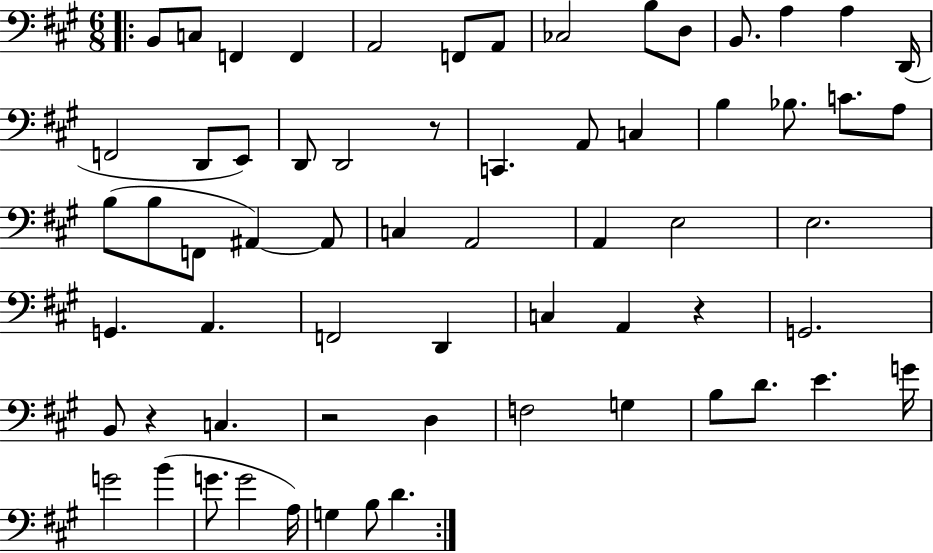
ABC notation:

X:1
T:
M:6/8
L:1/8
K:A clef=bass
|: B,, =C, =F,,2 =F,,2 | A,,4 =F,, A,, | _C,4 B, D, | B,,3/2 A,2 A,2 (D,,/2 |
=F,,4 D,, E,,) | D,, D,,4 z | =C,,3 A,, =C,2 | B,2 _B,3/2 =C3/2 A, |
(B, B, =F,, ^A,,2-) ^A,, | =C,2 A,,4 | A,,2 E,4 | E,6 |
=G,,3 A,,3 | =F,,4 D,,2 | =C,2 A,,2 z2 | =G,,6 |
B,, z2 =C,3 | z4 D,2 | =F,4 =G,2 | B, D3/2 E3 =G/2 |
=G4 (B2 | =G3/2 =G4 A,/2) | =G,2 B, D3 :|